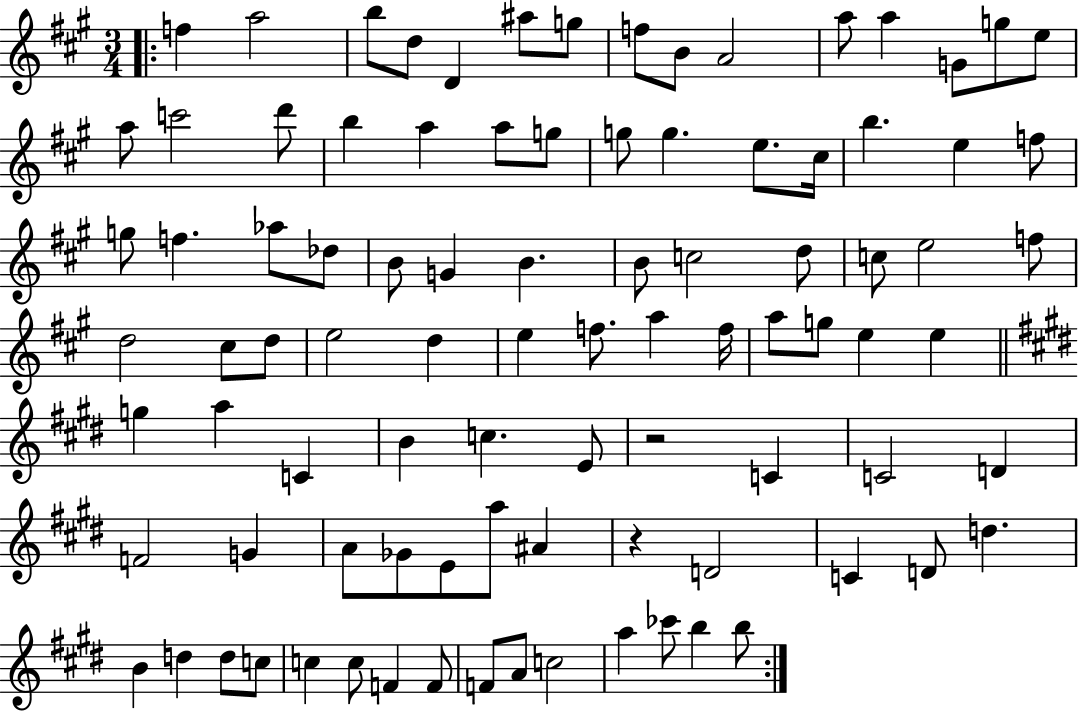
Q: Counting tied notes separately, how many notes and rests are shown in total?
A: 92